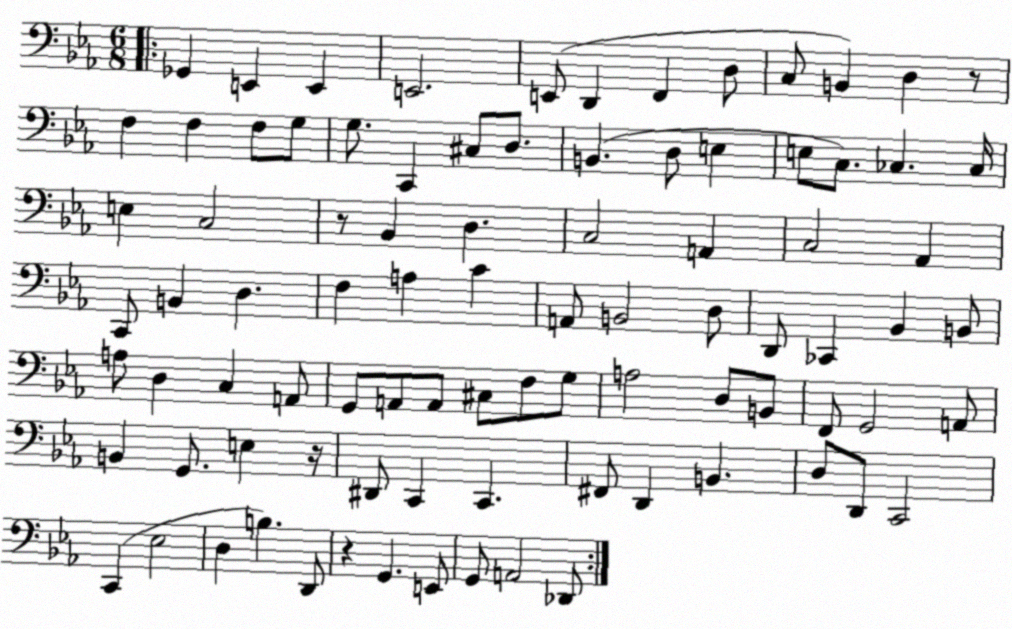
X:1
T:
M:6/8
L:1/8
K:Eb clef=bass
|: _G,,2 =E,,2 =E,,2 | =E,,6 | (=E,, D,,2 F,,2 D, | C, =B,,2) D,2 z |
F,2 F,2 F, G, | G,3/2 C,,2 ^C, D,3/2 | (=B,,3 D, =E,2 | =E, C,3/2) _C,3 _C,/2 |
=E,2 C,4 | z B,,2 D,3 | C,4 =A,,2 | C,4 A,,2 |
C,, =B,,2 D,3 | F,2 =A,2 C2 | =A,, =B,,4 D, | D,, _C,,2 B,,2 =B,, |
=A, D,2 C,2 =A,, | G,, =A,, =A,, ^C, F, G, | =A,4 D, =B,, | F,, G,,4 =A,, |
=B,,2 G,,3/2 =E,2 z/2 | ^D,, C,,2 C,,3 | ^F,, D,,2 =B,,3 | D, D,, C,,4 |
(C,,2 E,4 | D,2 =B,3) D,, | z2 G,,3 =E,, | G,, =A,,4 _D,, :|